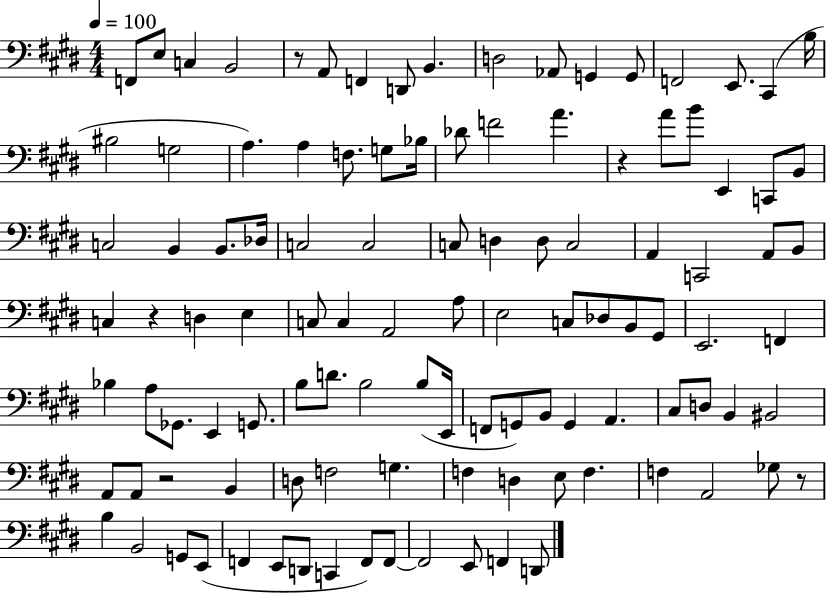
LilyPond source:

{
  \clef bass
  \numericTimeSignature
  \time 4/4
  \key e \major
  \tempo 4 = 100
  f,8 e8 c4 b,2 | r8 a,8 f,4 d,8 b,4. | d2 aes,8 g,4 g,8 | f,2 e,8. cis,4( b16 | \break bis2 g2 | a4.) a4 f8. g8 bes16 | des'8 f'2 a'4. | r4 a'8 b'8 e,4 c,8 b,8 | \break c2 b,4 b,8. des16 | c2 c2 | c8 d4 d8 c2 | a,4 c,2 a,8 b,8 | \break c4 r4 d4 e4 | c8 c4 a,2 a8 | e2 c8 des8 b,8 gis,8 | e,2. f,4 | \break bes4 a8 ges,8. e,4 g,8. | b8 d'8. b2 b8( e,16 | f,8 g,8) b,8 g,4 a,4. | cis8 d8 b,4 bis,2 | \break a,8 a,8 r2 b,4 | d8 f2 g4. | f4 d4 e8 f4. | f4 a,2 ges8 r8 | \break b4 b,2 g,8 e,8( | f,4 e,8 d,8 c,4 f,8) f,8~ | f,2 e,8 f,4 d,8 | \bar "|."
}